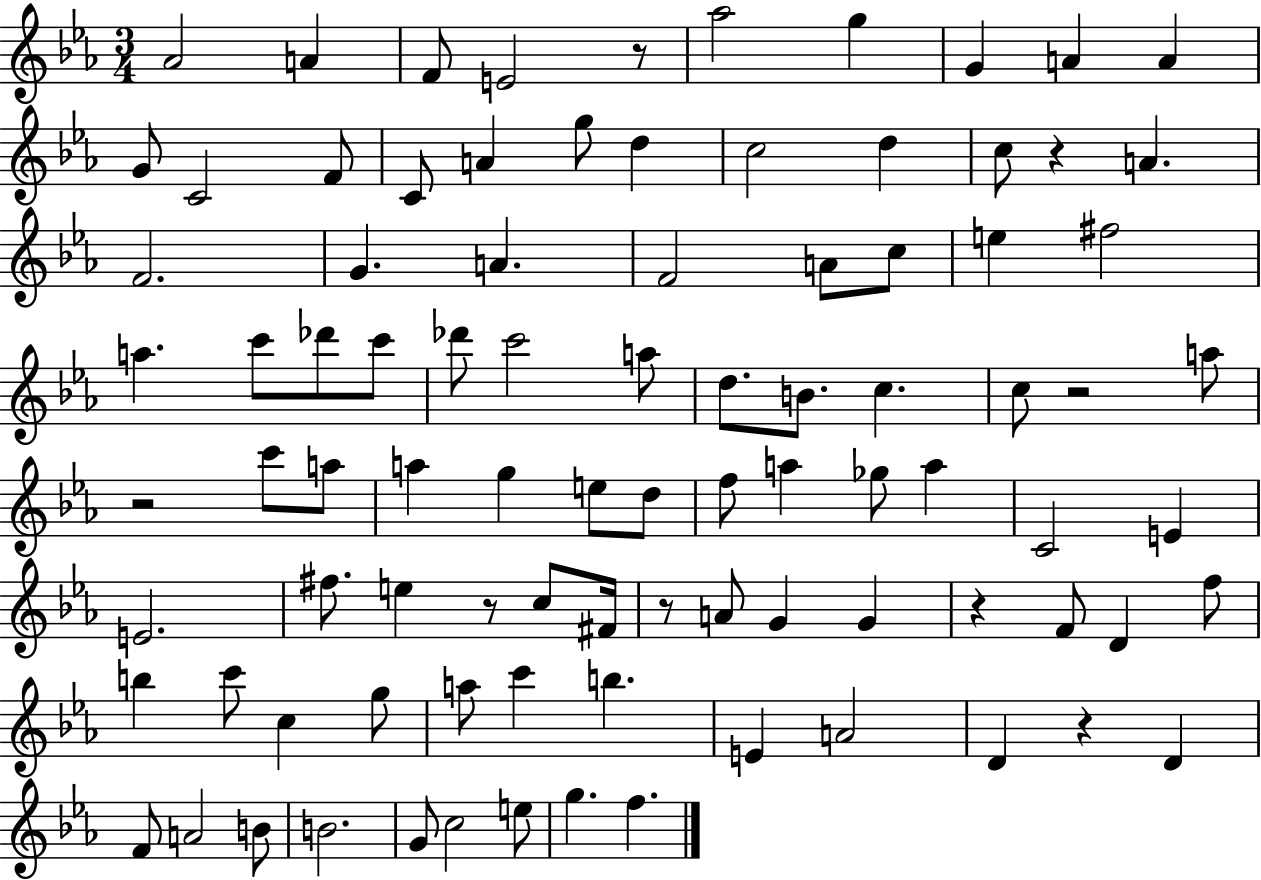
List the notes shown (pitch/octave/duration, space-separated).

Ab4/h A4/q F4/e E4/h R/e Ab5/h G5/q G4/q A4/q A4/q G4/e C4/h F4/e C4/e A4/q G5/e D5/q C5/h D5/q C5/e R/q A4/q. F4/h. G4/q. A4/q. F4/h A4/e C5/e E5/q F#5/h A5/q. C6/e Db6/e C6/e Db6/e C6/h A5/e D5/e. B4/e. C5/q. C5/e R/h A5/e R/h C6/e A5/e A5/q G5/q E5/e D5/e F5/e A5/q Gb5/e A5/q C4/h E4/q E4/h. F#5/e. E5/q R/e C5/e F#4/s R/e A4/e G4/q G4/q R/q F4/e D4/q F5/e B5/q C6/e C5/q G5/e A5/e C6/q B5/q. E4/q A4/h D4/q R/q D4/q F4/e A4/h B4/e B4/h. G4/e C5/h E5/e G5/q. F5/q.